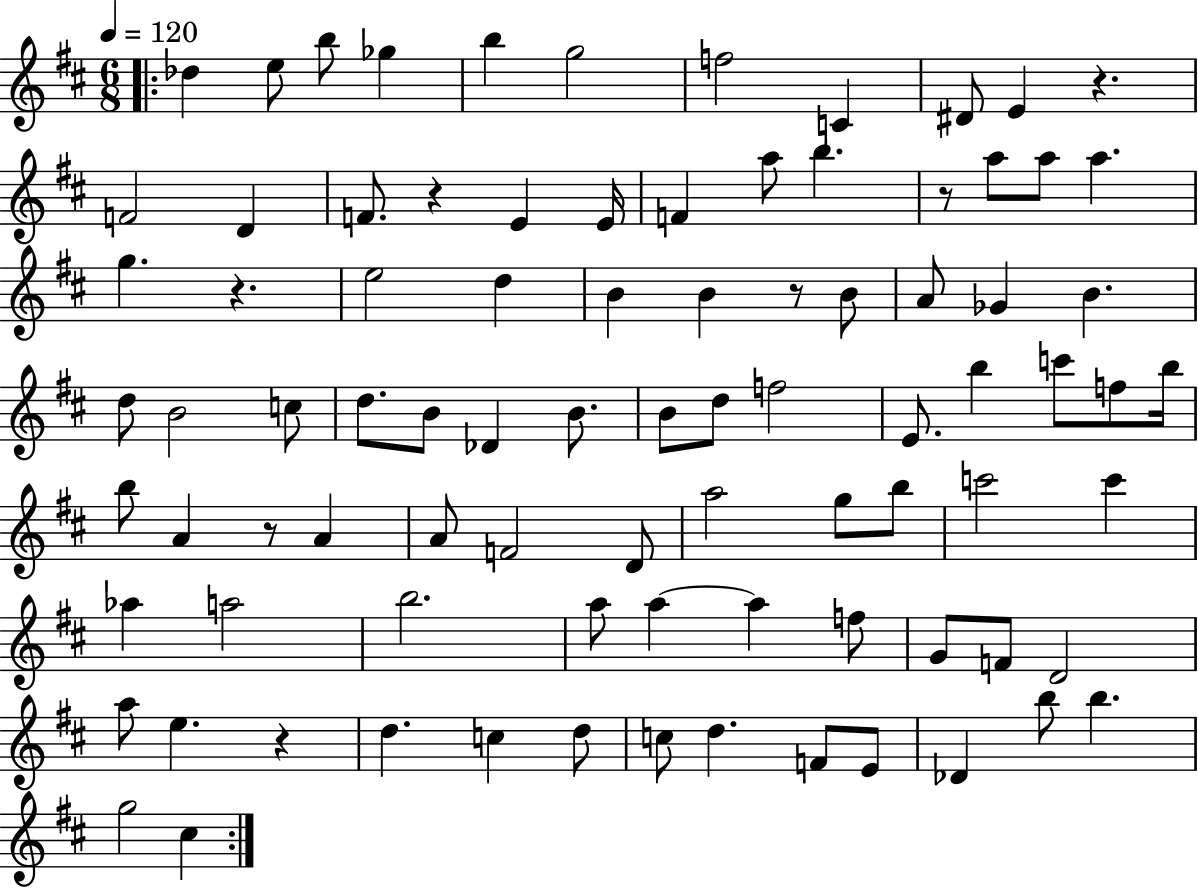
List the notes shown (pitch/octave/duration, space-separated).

Db5/q E5/e B5/e Gb5/q B5/q G5/h F5/h C4/q D#4/e E4/q R/q. F4/h D4/q F4/e. R/q E4/q E4/s F4/q A5/e B5/q. R/e A5/e A5/e A5/q. G5/q. R/q. E5/h D5/q B4/q B4/q R/e B4/e A4/e Gb4/q B4/q. D5/e B4/h C5/e D5/e. B4/e Db4/q B4/e. B4/e D5/e F5/h E4/e. B5/q C6/e F5/e B5/s B5/e A4/q R/e A4/q A4/e F4/h D4/e A5/h G5/e B5/e C6/h C6/q Ab5/q A5/h B5/h. A5/e A5/q A5/q F5/e G4/e F4/e D4/h A5/e E5/q. R/q D5/q. C5/q D5/e C5/e D5/q. F4/e E4/e Db4/q B5/e B5/q. G5/h C#5/q